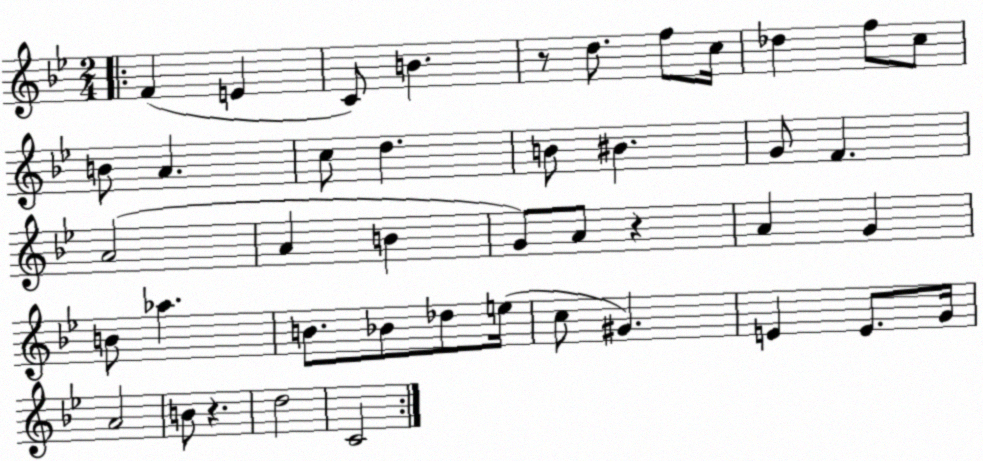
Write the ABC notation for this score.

X:1
T:
M:2/4
L:1/8
K:Bb
|: (F2 =E2 | C) =B3 | z d3/2 f c/2 | _d2 f c |
=B A3 | c d3 | =B ^B3 | G F3 |
(A4 | A2 =B2 | G) A z2 | A2 G2 |
=B _a3 | =B3/2 _B _d (=e/2 | c ^G3) | =E2 =E3/2 G/2 |
A4 | =B z3 | d4 | C4 :|